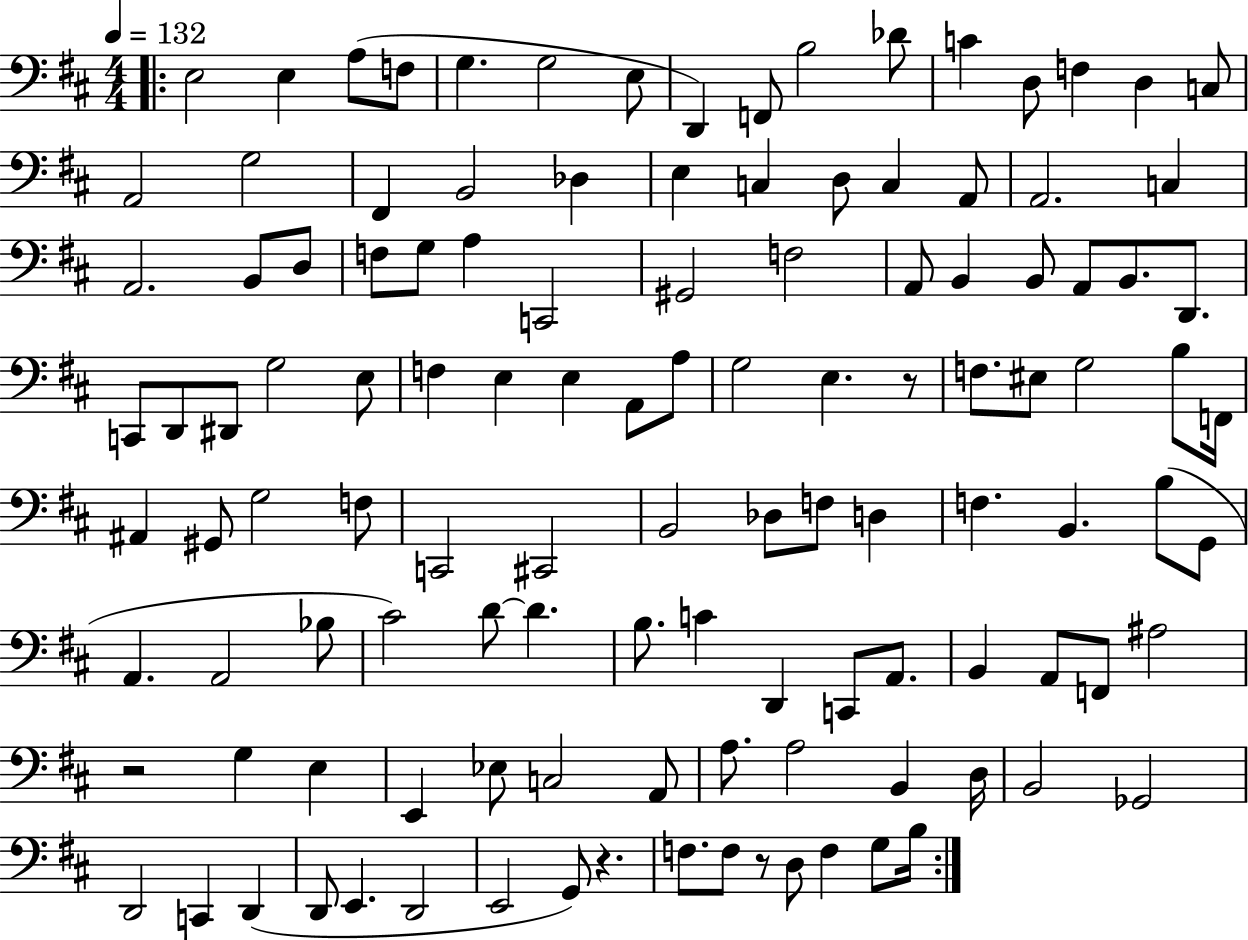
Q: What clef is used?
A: bass